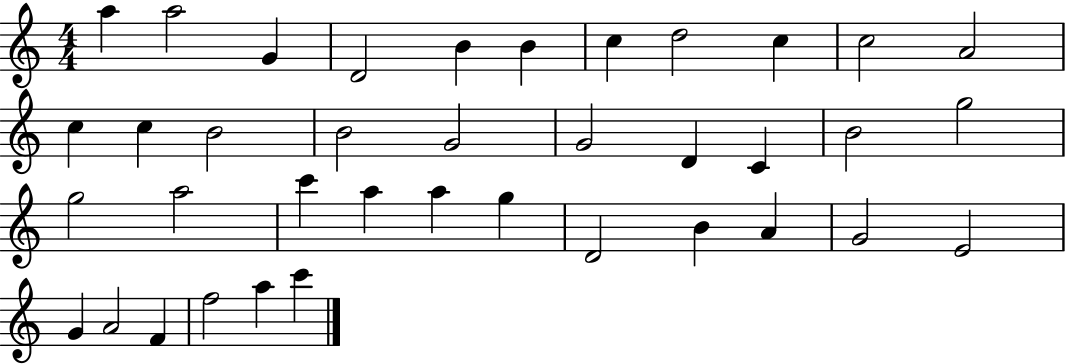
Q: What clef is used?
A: treble